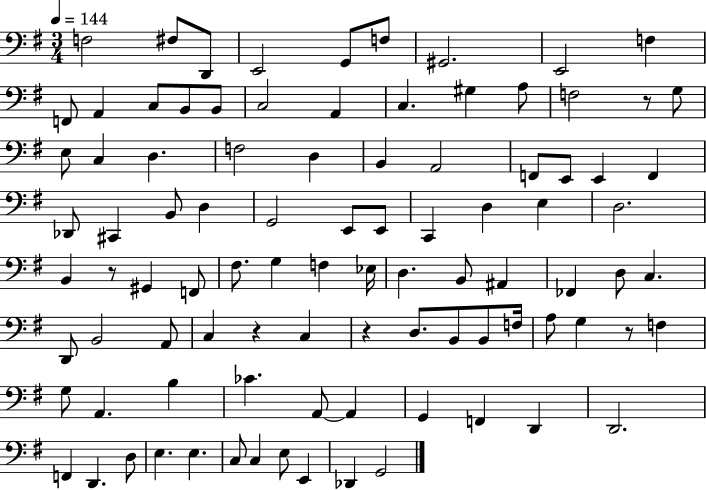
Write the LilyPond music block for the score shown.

{
  \clef bass
  \numericTimeSignature
  \time 3/4
  \key g \major
  \tempo 4 = 144
  f2 fis8 d,8 | e,2 g,8 f8 | gis,2. | e,2 f4 | \break f,8 a,4 c8 b,8 b,8 | c2 a,4 | c4. gis4 a8 | f2 r8 g8 | \break e8 c4 d4. | f2 d4 | b,4 a,2 | f,8 e,8 e,4 f,4 | \break des,8 cis,4 b,8 d4 | g,2 e,8 e,8 | c,4 d4 e4 | d2. | \break b,4 r8 gis,4 f,8 | fis8. g4 f4 ees16 | d4. b,8 ais,4 | fes,4 d8 c4. | \break d,8 b,2 a,8 | c4 r4 c4 | r4 d8. b,8 b,8 f16 | a8 g4 r8 f4 | \break g8 a,4. b4 | ces'4. a,8~ a,4 | g,4 f,4 d,4 | d,2. | \break f,4 d,4. d8 | e4. e4. | c8 c4 e8 e,4 | des,4 g,2 | \break \bar "|."
}